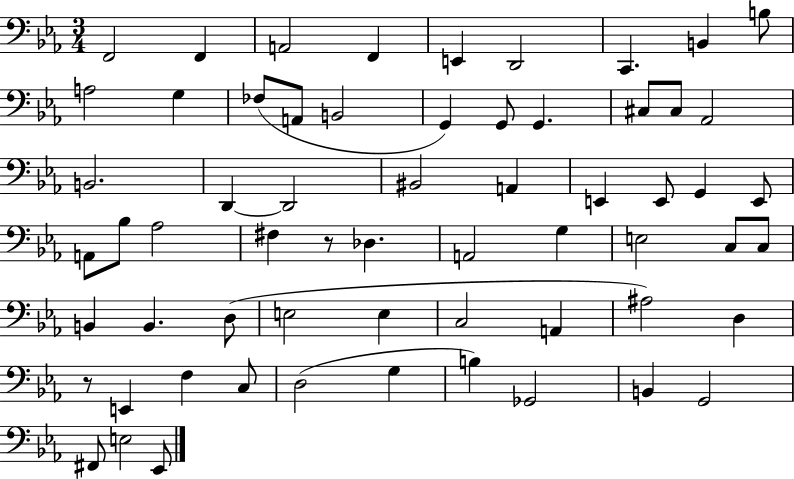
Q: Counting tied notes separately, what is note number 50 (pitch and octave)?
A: F3